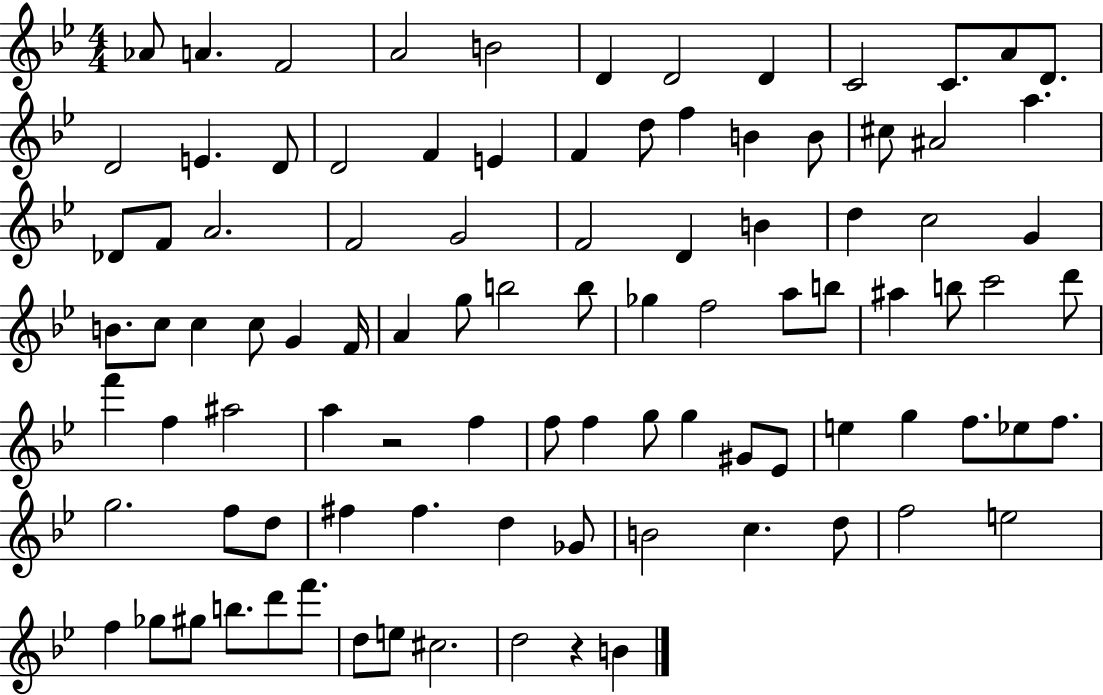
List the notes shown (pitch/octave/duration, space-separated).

Ab4/e A4/q. F4/h A4/h B4/h D4/q D4/h D4/q C4/h C4/e. A4/e D4/e. D4/h E4/q. D4/e D4/h F4/q E4/q F4/q D5/e F5/q B4/q B4/e C#5/e A#4/h A5/q. Db4/e F4/e A4/h. F4/h G4/h F4/h D4/q B4/q D5/q C5/h G4/q B4/e. C5/e C5/q C5/e G4/q F4/s A4/q G5/e B5/h B5/e Gb5/q F5/h A5/e B5/e A#5/q B5/e C6/h D6/e F6/q F5/q A#5/h A5/q R/h F5/q F5/e F5/q G5/e G5/q G#4/e Eb4/e E5/q G5/q F5/e. Eb5/e F5/e. G5/h. F5/e D5/e F#5/q F#5/q. D5/q Gb4/e B4/h C5/q. D5/e F5/h E5/h F5/q Gb5/e G#5/e B5/e. D6/e F6/e. D5/e E5/e C#5/h. D5/h R/q B4/q